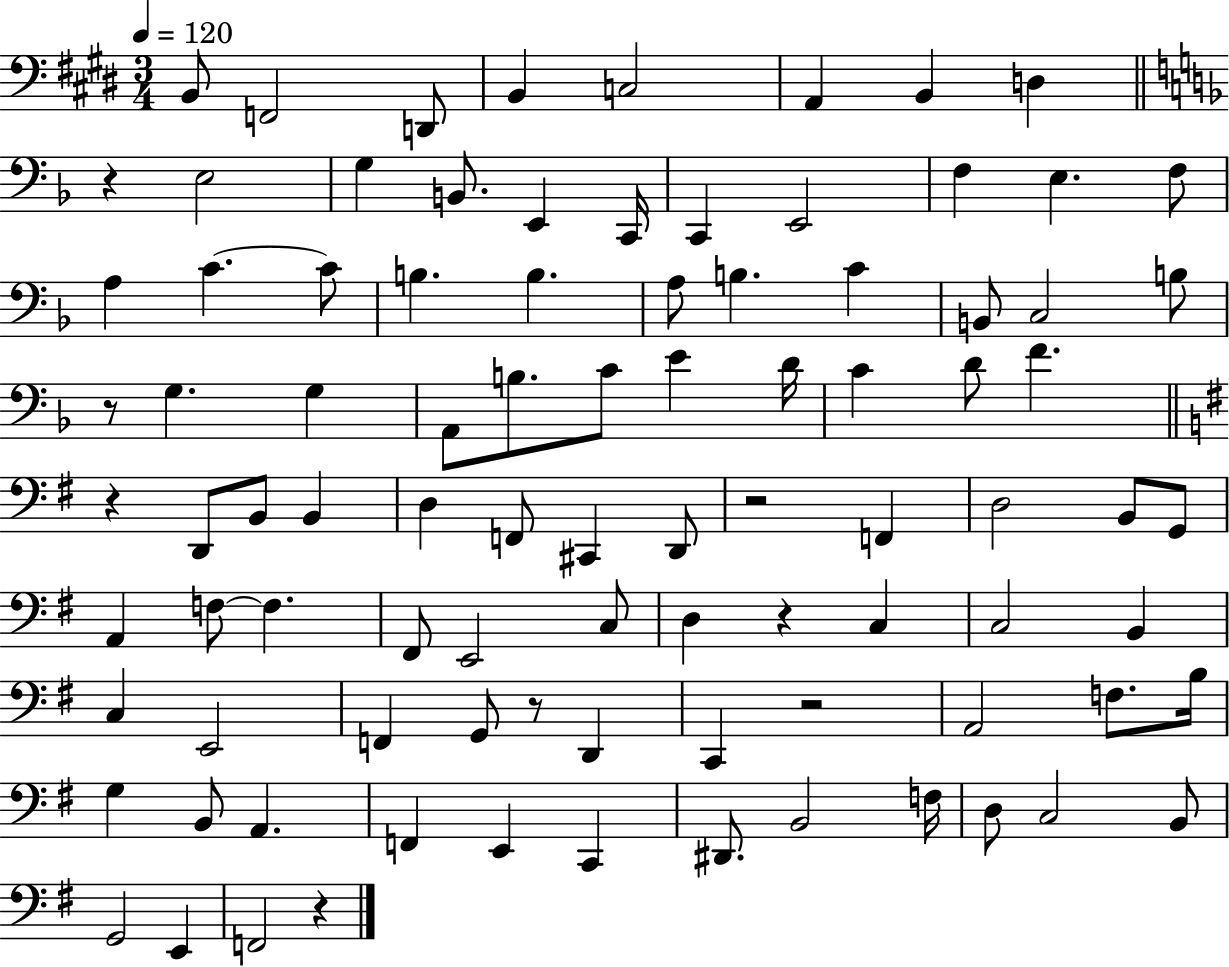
B2/e F2/h D2/e B2/q C3/h A2/q B2/q D3/q R/q E3/h G3/q B2/e. E2/q C2/s C2/q E2/h F3/q E3/q. F3/e A3/q C4/q. C4/e B3/q. B3/q. A3/e B3/q. C4/q B2/e C3/h B3/e R/e G3/q. G3/q A2/e B3/e. C4/e E4/q D4/s C4/q D4/e F4/q. R/q D2/e B2/e B2/q D3/q F2/e C#2/q D2/e R/h F2/q D3/h B2/e G2/e A2/q F3/e F3/q. F#2/e E2/h C3/e D3/q R/q C3/q C3/h B2/q C3/q E2/h F2/q G2/e R/e D2/q C2/q R/h A2/h F3/e. B3/s G3/q B2/e A2/q. F2/q E2/q C2/q D#2/e. B2/h F3/s D3/e C3/h B2/e G2/h E2/q F2/h R/q